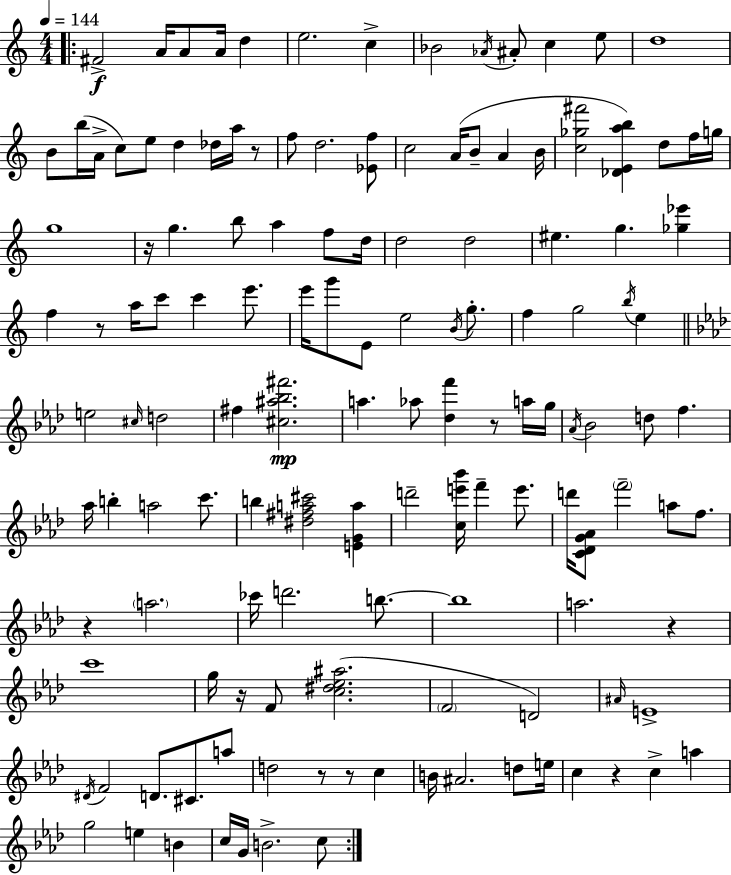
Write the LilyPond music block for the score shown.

{
  \clef treble
  \numericTimeSignature
  \time 4/4
  \key c \major
  \tempo 4 = 144
  \repeat volta 2 { \bar ".|:" fis'2->\f a'16 a'8 a'16 d''4 | e''2. c''4-> | bes'2 \acciaccatura { aes'16 } ais'8-. c''4 e''8 | d''1 | \break b'8 b''16( a'16-> c''8) e''8 d''4 des''16 a''16 r8 | f''8 d''2. <ees' f''>8 | c''2 a'16( b'8-- a'4 b'16 | <c'' ges'' fis'''>2 <des' e' a'' b''>4) d''8 f''16 g''16 | \break g''1 | r16 g''4. b''8 a''4 f''8 d''16 | d''2 d''2 | eis''4. g''4. <ges'' ees'''>4 | \break f''4 r8 a''16 c'''8 c'''4 e'''8. | e'''16 g'''8 e'8 e''2 \acciaccatura { b'16 } g''8.-. | f''4 g''2 \acciaccatura { b''16 } e''4 | \bar "||" \break \key f \minor e''2 \grace { cis''16 } d''2 | fis''4 <cis'' ais'' bes'' fis'''>2.\mp | a''4. aes''8 <des'' f'''>4 r8 a''16 g''16 | \acciaccatura { aes'16 } bes'2 d''8 f''4. | \break aes''16 b''4-. a''2 c'''8. | b''4 <dis'' fis'' a'' cis'''>2 <e' g' a''>4 | d'''2-- <c'' e''' bes'''>16 f'''4-- e'''8. | d'''16 <c' des' g' aes'>8 \parenthesize f'''2-- a''8 f''8. | \break r4 \parenthesize a''2. | ces'''16 d'''2. b''8.~ | b''1 | a''2. r4 | \break c'''1 | g''16 r16 f'8 <c'' dis'' ees'' ais''>2.( | \parenthesize f'2 d'2) | \grace { ais'16 } e'1-> | \break \acciaccatura { dis'16 } f'2 d'8. cis'8. a''8 | d''2 r8 r8 c''4 | b'16 ais'2. d''8 e''16 | c''4 r4 c''4-> a''4 | \break g''2 e''4 b'4 | c''16 g'16 b'2.-> c''8 | }
}